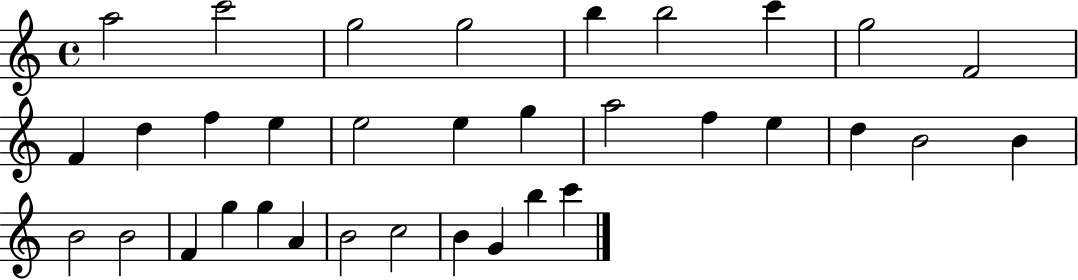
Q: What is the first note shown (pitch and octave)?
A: A5